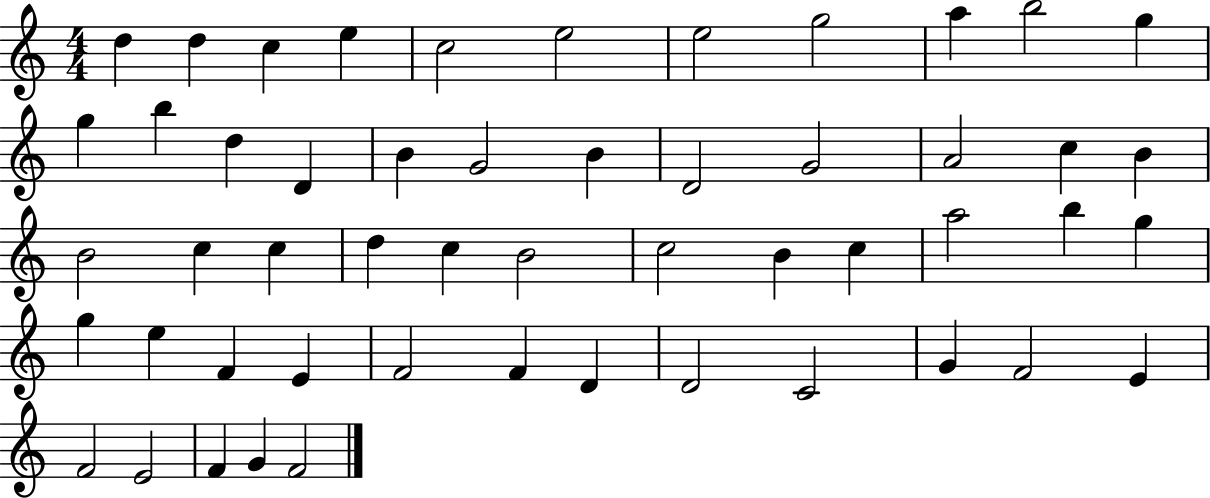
{
  \clef treble
  \numericTimeSignature
  \time 4/4
  \key c \major
  d''4 d''4 c''4 e''4 | c''2 e''2 | e''2 g''2 | a''4 b''2 g''4 | \break g''4 b''4 d''4 d'4 | b'4 g'2 b'4 | d'2 g'2 | a'2 c''4 b'4 | \break b'2 c''4 c''4 | d''4 c''4 b'2 | c''2 b'4 c''4 | a''2 b''4 g''4 | \break g''4 e''4 f'4 e'4 | f'2 f'4 d'4 | d'2 c'2 | g'4 f'2 e'4 | \break f'2 e'2 | f'4 g'4 f'2 | \bar "|."
}